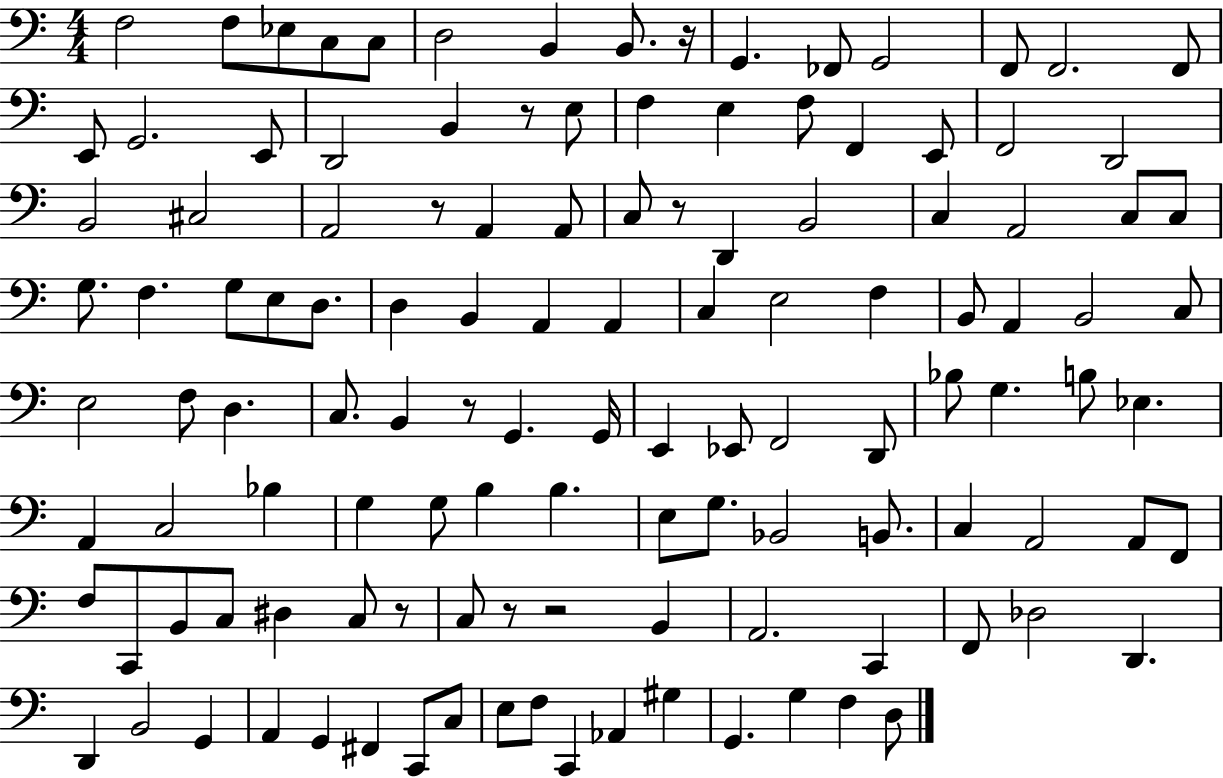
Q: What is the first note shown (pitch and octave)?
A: F3